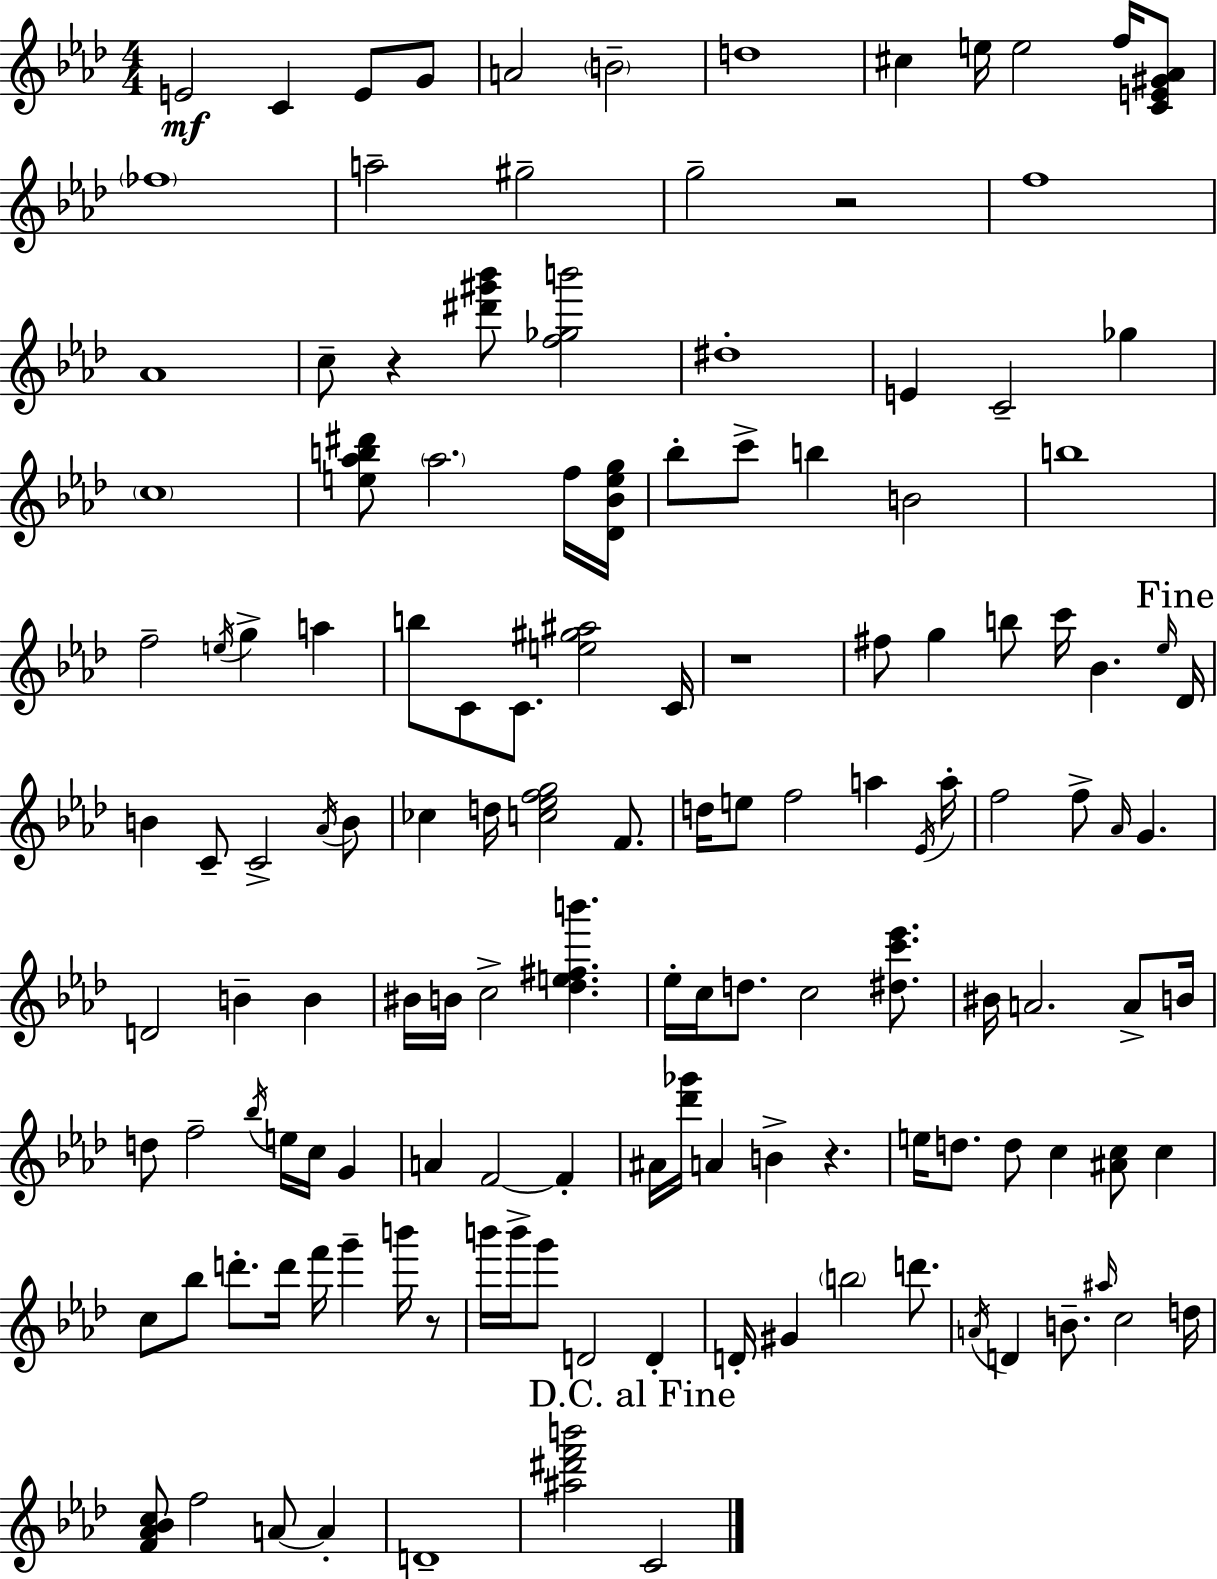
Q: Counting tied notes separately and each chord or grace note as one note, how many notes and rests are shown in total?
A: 139